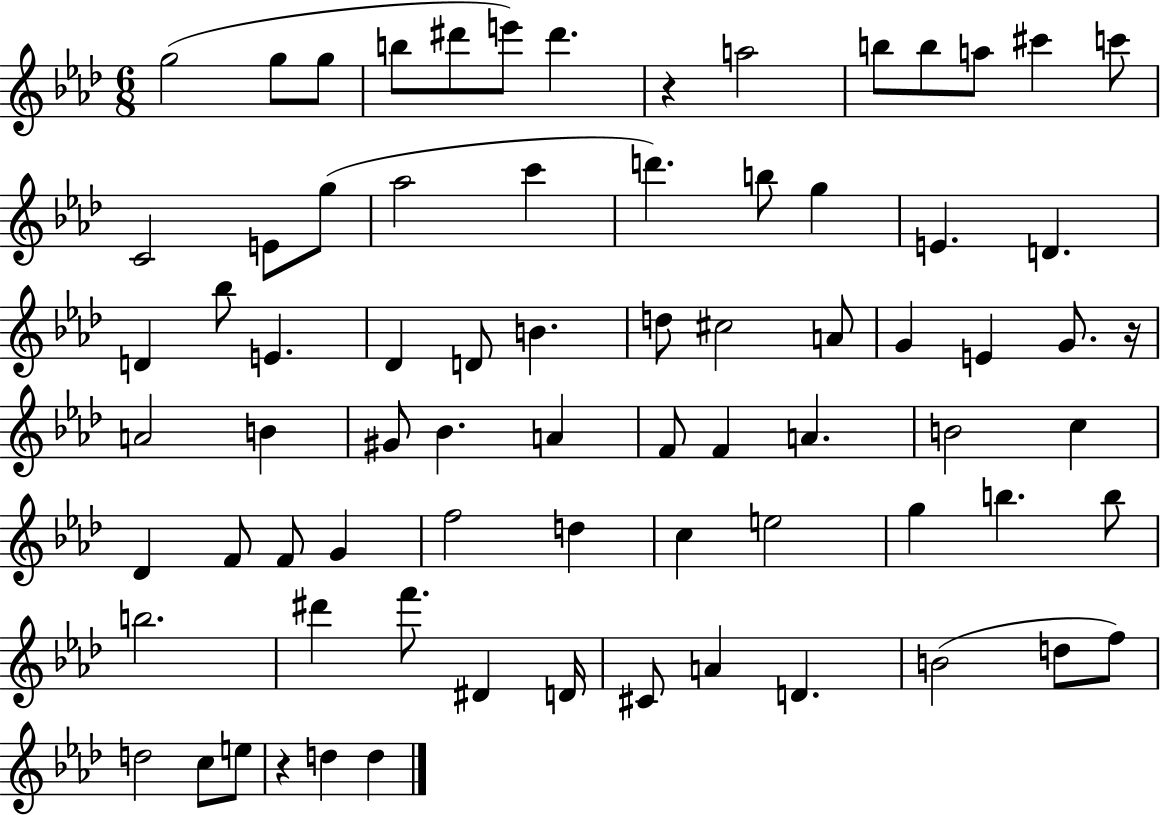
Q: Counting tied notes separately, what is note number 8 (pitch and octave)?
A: A5